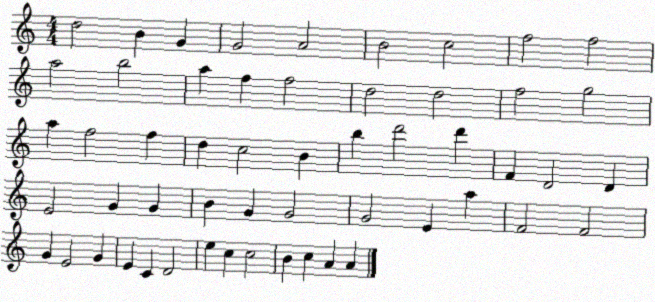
X:1
T:
M:4/4
L:1/8
K:C
d4 B2 G2 | G4 A4 | B4 c4 | f4 f4 |
a4 b4 | a2 f2 f4 | d4 d4 | f4 g4 |
a2 f4 f2 | d2 c4 B2 | b2 d'4 d'2 | F2 D4 D2 |
E4 G2 G2 | B2 G2 G4 | G4 E2 a2 | F4 F4 |
G2 E4 G2 | E2 C2 D4 | e2 c2 c4 | B2 c2 A2 A2 |]